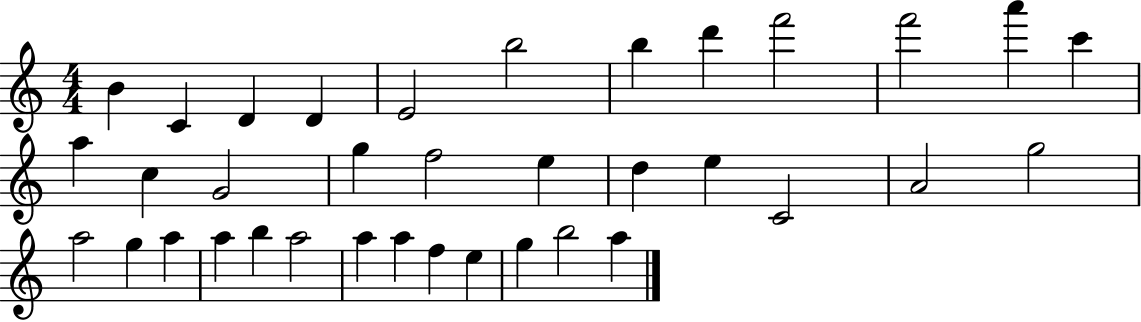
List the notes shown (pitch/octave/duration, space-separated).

B4/q C4/q D4/q D4/q E4/h B5/h B5/q D6/q F6/h F6/h A6/q C6/q A5/q C5/q G4/h G5/q F5/h E5/q D5/q E5/q C4/h A4/h G5/h A5/h G5/q A5/q A5/q B5/q A5/h A5/q A5/q F5/q E5/q G5/q B5/h A5/q